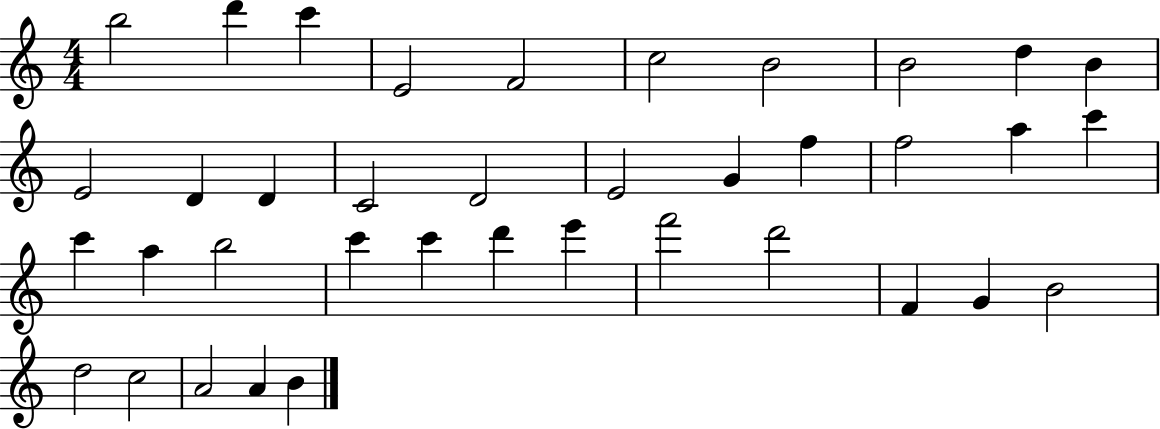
{
  \clef treble
  \numericTimeSignature
  \time 4/4
  \key c \major
  b''2 d'''4 c'''4 | e'2 f'2 | c''2 b'2 | b'2 d''4 b'4 | \break e'2 d'4 d'4 | c'2 d'2 | e'2 g'4 f''4 | f''2 a''4 c'''4 | \break c'''4 a''4 b''2 | c'''4 c'''4 d'''4 e'''4 | f'''2 d'''2 | f'4 g'4 b'2 | \break d''2 c''2 | a'2 a'4 b'4 | \bar "|."
}